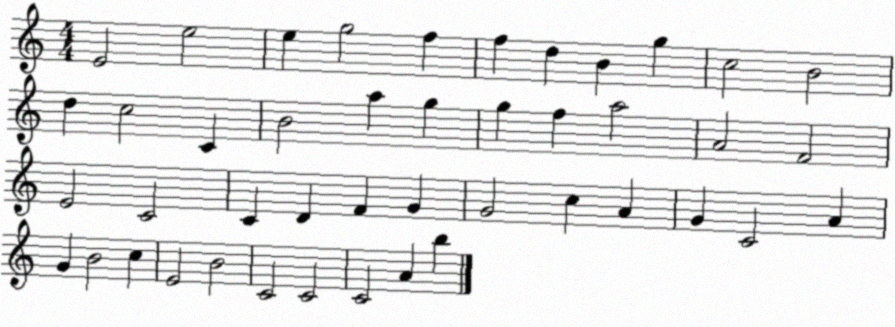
X:1
T:
M:4/4
L:1/8
K:C
E4 e4 | e2 g4 f2 | f2 d2 B2 g2 | c4 B4 |
d2 c4 C2 | B4 a2 g2 | g2 f2 a4 | A4 F4 |
E4 C4 | C2 D2 F2 G2 | G4 c2 A2 | G2 C4 A2 |
G2 B4 c2 | E4 B4 | C4 C4 | C4 A2 b2 |]